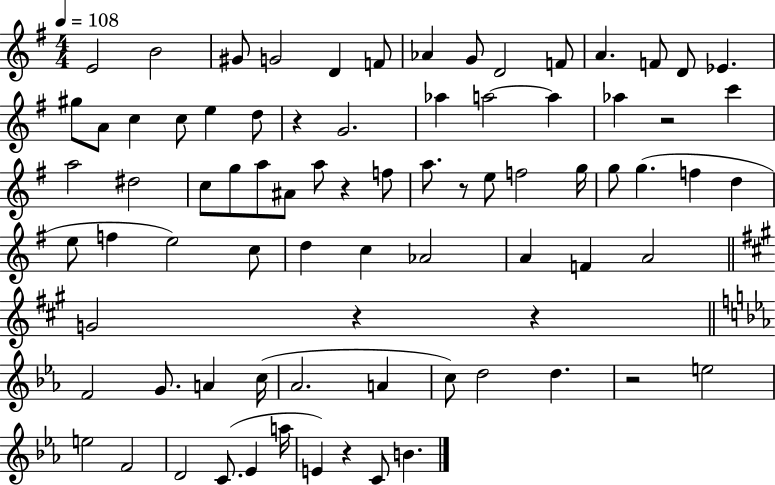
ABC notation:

X:1
T:
M:4/4
L:1/8
Q:1/4=108
K:G
E4 B4 | ^G =G4 D2 =F | _A2 G D4 =F | A3 =F D _E3 |
^g A c2 c e2 d | z2 G6 | _a2 =a4- =a2 | _a2 z4 c'2 |
a4 ^d4 | c g a ^A =a z2 =f | a3/2 z e =f4 g/2 | g (g3 =f2 d2 |
e =f2 e4) c | d2 c2 _A4 | A2 =F2 A4 ||
K:A
=G4 z2 z2 ||
K:Cm
F4 G3/2 =A2 (c/2 | A6 =A2 | c) d4 d3 | z4 =e4 |
=e4 F4 | D4 (C3/2 E2 =a/2 | =E2) z2 C =B3 |]